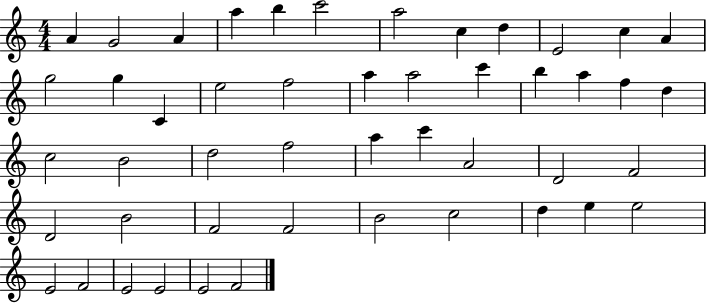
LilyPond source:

{
  \clef treble
  \numericTimeSignature
  \time 4/4
  \key c \major
  a'4 g'2 a'4 | a''4 b''4 c'''2 | a''2 c''4 d''4 | e'2 c''4 a'4 | \break g''2 g''4 c'4 | e''2 f''2 | a''4 a''2 c'''4 | b''4 a''4 f''4 d''4 | \break c''2 b'2 | d''2 f''2 | a''4 c'''4 a'2 | d'2 f'2 | \break d'2 b'2 | f'2 f'2 | b'2 c''2 | d''4 e''4 e''2 | \break e'2 f'2 | e'2 e'2 | e'2 f'2 | \bar "|."
}